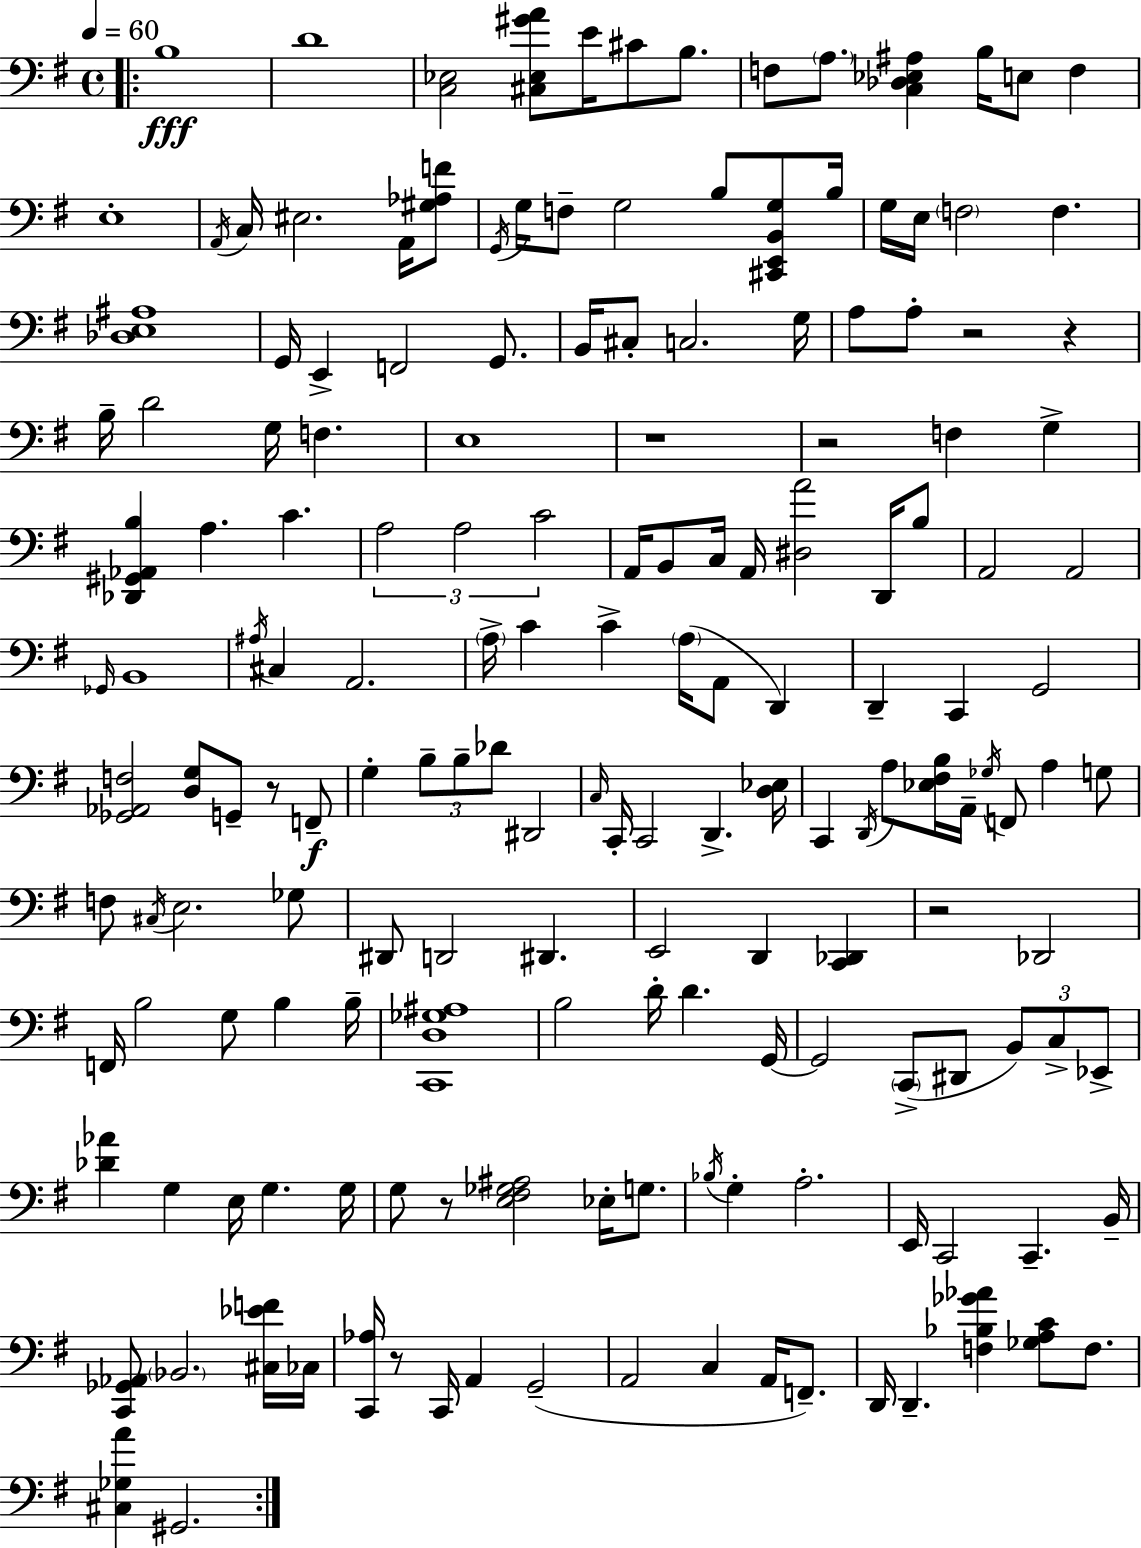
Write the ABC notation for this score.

X:1
T:
M:C
L:1/8
Q:1/4=60
K:Em clef=bass
|: !fff!B,8 | D8 | [C,_E,]4 [^C,_E,^GA] =E/2 ^C B,3/2 | =F, A,3/2 [C,_D,_E,^A,]2 B,/2 =E, =F,2 |
.E,8 | {/A,,/2} C,/2 ^E,6 A,,/2 [^G,_A,=F] | {/G,,/2} G,/2 !tenuto!=F, G,4 B, [^C,,E,,B,,G,] B,/2 | G,/2 E,/2 =F,4 =F,3 |
[_D,E,^A,]8 | G,,/2 !accent!E,,2 =F,,4 G,,3/2 | B,,/2 .^C, =C,6 G,/2 | A, .A, z4 z2 |
!tenuto!B,/2 D4 G,/2 =F,3 | E,8 | z8 | z4 =F,2 !accent!G,2 |
[_D,,^G,,_A,,B,]2 =A,3 C3 | (3A,4 A,4 C4 | A,,/2 B,, C,/2 A,,/2 [^D,A]4 =D,,/2 B, | A,,4 A,,4 |
{_G,,/2} B,,8 | {/^A,/2} ^C,2 =A,,6 | !accent!A,/2 C2 !accent!C2 (A,/2 A,, D,,2) | !tenuto!D,,2 C,,2 G,,4 |
[_G,,_A,,=F,]4 [D,=G,] !tenuto!=G,, z !f!!tenuto!=F,, | .G,2 (3!tenuto!B, !tenuto!B, _D ^D,,4 | {C,/2} .C,,/2 C,,4 !accent!D,,3 [D,_E,]/2 | C,,2 {/D,,/2} A, [_E,F,B,]/2 !tenuto!A,,/2 {/_G,/2} =F,, A,2 =G, |
=F, {/^C,/2} E,6 _G, | ^D,, =D,,4 ^D,,3 | E,,4 D,,2 [C,,_D,,]2 | z4 _D,,4 |
=F,,/2 B,4 G, B,2 !tenuto!B,/2 | [C,,D,_G,^A,]8 | B,4 .D/2 D3 G,,/2- | G,,4 (!accent!C,, ^D,, (3B,,) !accent!C, !accent!_E,, |
[_D_A]2 G,2 E,/2 G,3 G,/2 | G, z [E,F,_G,^A,]4 ._E,/2 =G,3/2 | {/_B,/2} .G,2 .A,6 | E,,/2 C,,4 !tenuto!C,,3 !tenuto!B,,/2 |
[C,,_G,,_A,,] _B,,6 [^C,_E=F]/2 _C,/2 | [C,,_A,]/2 z C,,/2 =A,,2 (!tenuto!G,,4 | A,,4 C,2 A,,/2 !tenuto!=F,,3/2) | D,,/2 !tenuto!D,,3 [=F,_B,_G_A]2 [_G,=A,C] =F,3/2 |
[^C,_G,A]2 ^G,,6 :|